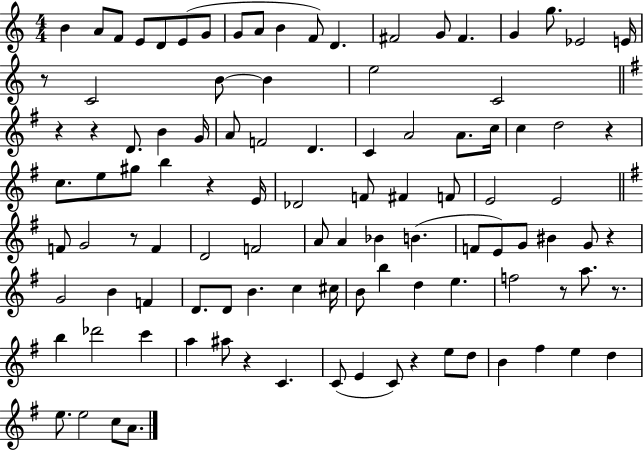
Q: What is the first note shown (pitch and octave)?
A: B4